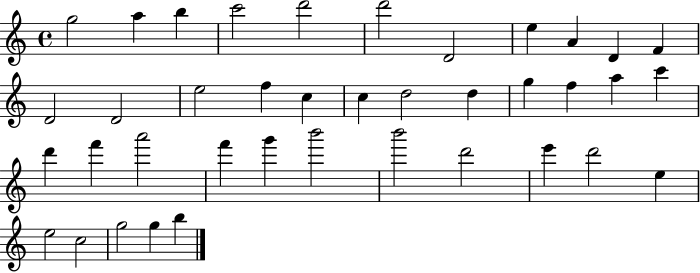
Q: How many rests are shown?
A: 0